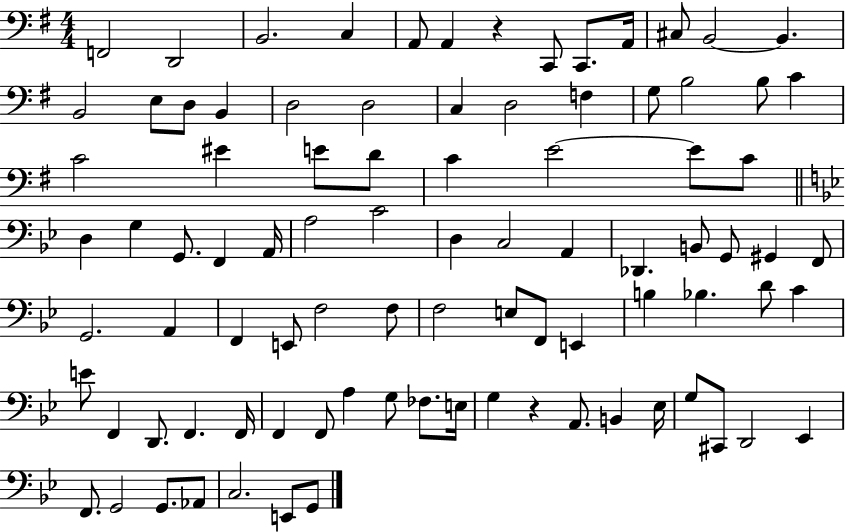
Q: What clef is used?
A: bass